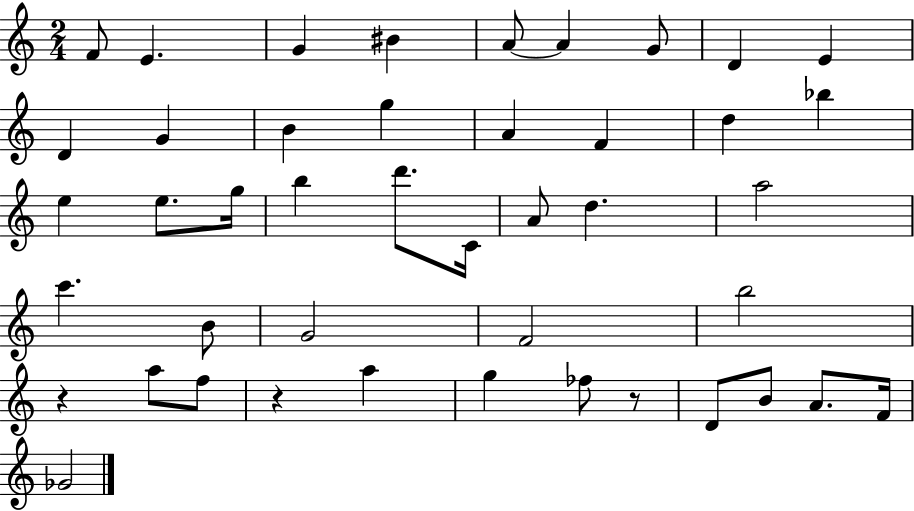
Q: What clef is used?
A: treble